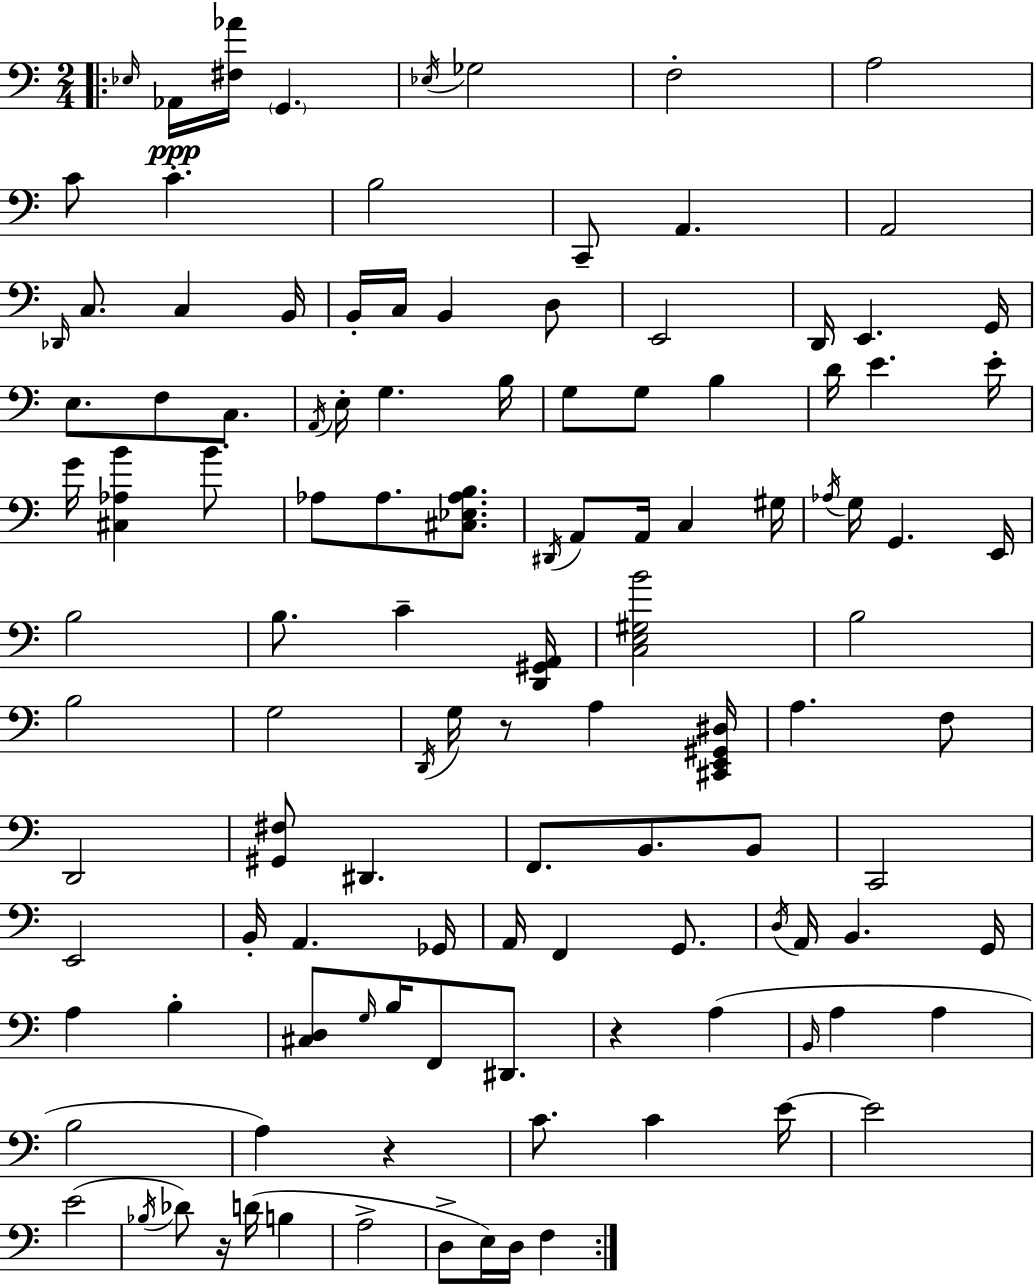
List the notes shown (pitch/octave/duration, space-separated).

{Eb3/s} Ab2/s [F#3,Ab4]/s G2/q. {Eb3/s} Gb3/h F3/h A3/h C4/e C4/q. B3/h C2/e A2/q. A2/h {Db2/s} C3/e. C3/q B2/s B2/s C3/s B2/q D3/e E2/h D2/s E2/q. G2/s E3/e. F3/e C3/e. {A2/s} E3/s G3/q. B3/s G3/e G3/e B3/q D4/s E4/q. E4/s G4/s [C#3,Ab3,B4]/q B4/e. Ab3/e Ab3/e. [C#3,Eb3,Ab3,B3]/e. {D#2/s} A2/e A2/s C3/q G#3/s {Ab3/s} G3/s G2/q. E2/s B3/h B3/e. C4/q [D2,G#2,A2]/s [C3,E3,G#3,B4]/h B3/h B3/h G3/h {D2/s} G3/s R/e A3/q [C#2,E2,G#2,D#3]/s A3/q. F3/e D2/h [G#2,F#3]/e D#2/q. F2/e. B2/e. B2/e C2/h E2/h B2/s A2/q. Gb2/s A2/s F2/q G2/e. {D3/s} A2/s B2/q. G2/s A3/q B3/q [C#3,D3]/e {G3/s} B3/s F2/e D#2/e. R/q A3/q {B2/s} A3/q A3/q B3/h A3/q R/q C4/e. C4/q E4/s E4/h E4/h {Bb3/s} Db4/e R/s D4/s B3/q A3/h D3/e E3/s D3/s F3/q